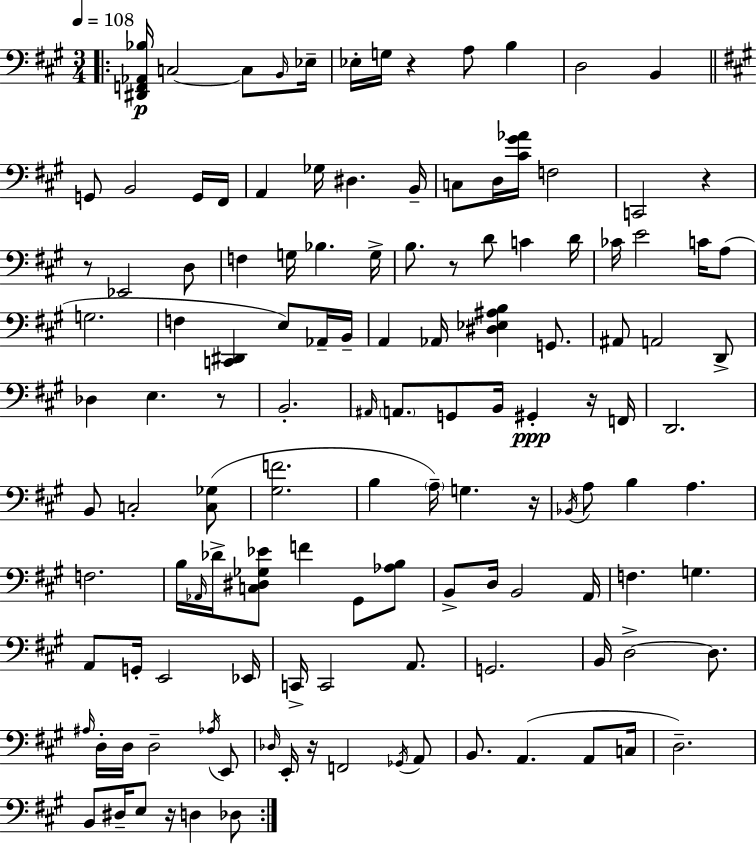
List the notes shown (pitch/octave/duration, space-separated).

[D#2,F2,Ab2,Bb3]/s C3/h C3/e {B2/s} Eb3/s Eb3/s G3/s R/q A3/e B3/q D3/h B2/q G2/e B2/h G2/s F#2/s A2/q Gb3/s D#3/q. B2/s C3/e D3/s [C#4,G#4,Ab4]/s F3/h C2/h R/q R/e Eb2/h D3/e F3/q G3/s Bb3/q. G3/s B3/e. R/e D4/e C4/q D4/s Cb4/s E4/h C4/s A3/e G3/h. F3/q [C2,D#2]/q E3/e Ab2/s B2/s A2/q Ab2/s [D#3,Eb3,A#3,B3]/q G2/e. A#2/e A2/h D2/e Db3/q E3/q. R/e B2/h. {A#2/s} A2/e. G2/e B2/s G#2/q R/s F2/s D2/h. B2/e C3/h [C3,Gb3]/e [G#3,F4]/h. B3/q A3/s G3/q. R/s {Bb2/s} A3/e B3/q A3/q. F3/h. B3/s {Ab2/s} Db4/s [C3,D#3,Gb3,Eb4]/e F4/q G#2/e [Ab3,B3]/e B2/e D3/s B2/h A2/s F3/q. G3/q. A2/e G2/s E2/h Eb2/s C2/s C2/h A2/e. G2/h. B2/s D3/h D3/e. {A#3/s} D3/s D3/s D3/h {Ab3/s} E2/e {Db3/s} E2/s R/s F2/h {Gb2/s} A2/e B2/e. A2/q. A2/e C3/s D3/h. B2/e D#3/s E3/e R/s D3/q Db3/e